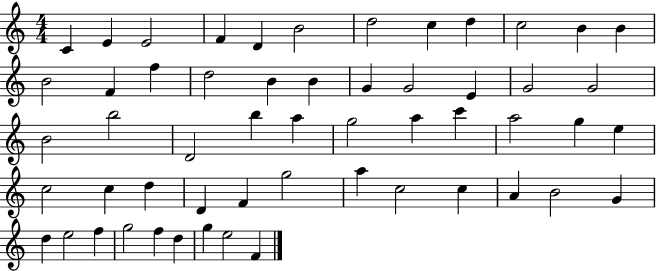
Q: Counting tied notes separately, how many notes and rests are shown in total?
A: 55